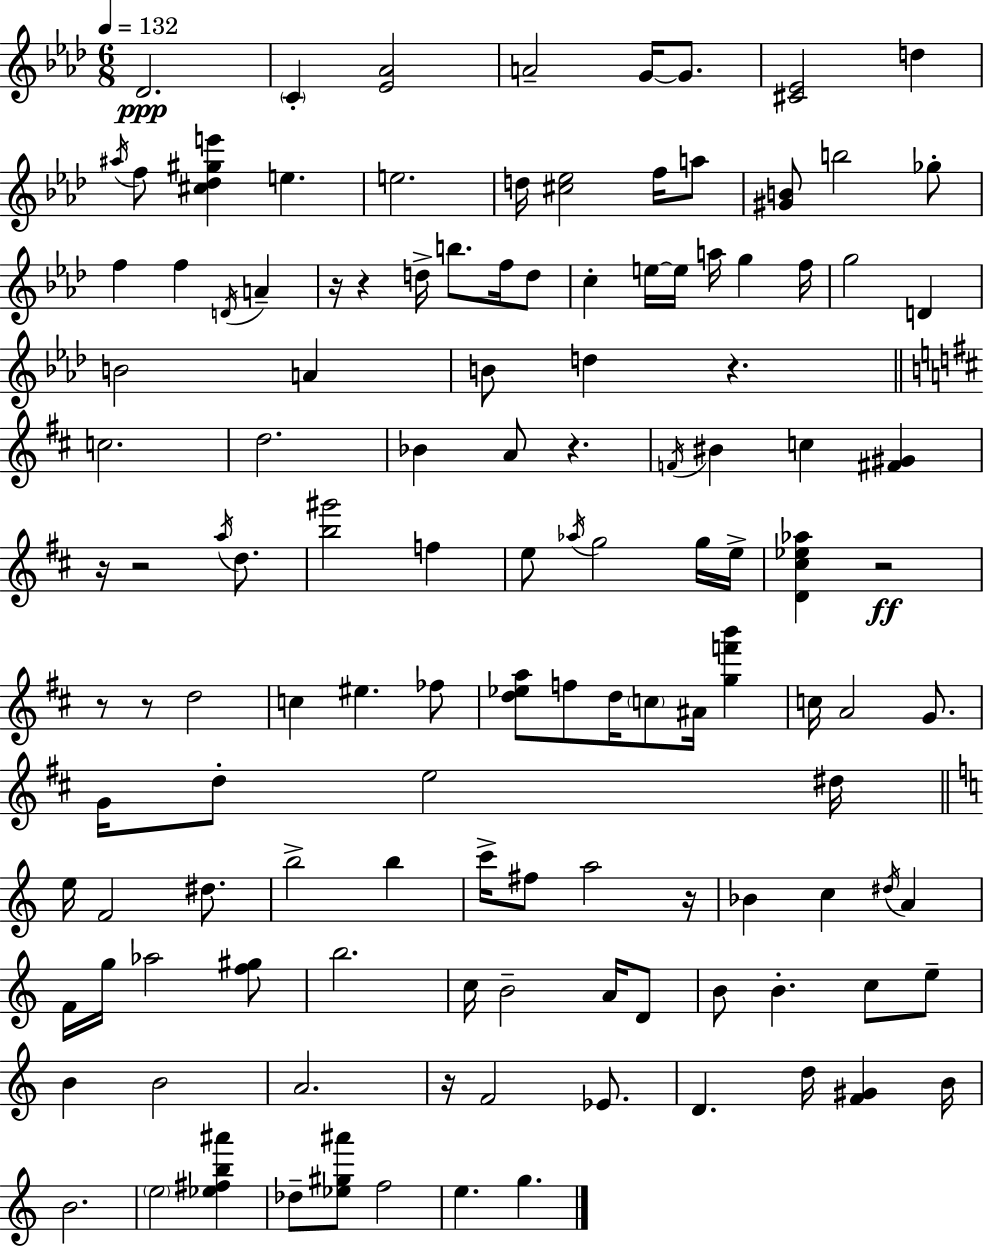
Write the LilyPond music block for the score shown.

{
  \clef treble
  \numericTimeSignature
  \time 6/8
  \key aes \major
  \tempo 4 = 132
  des'2.\ppp | \parenthesize c'4-. <ees' aes'>2 | a'2-- g'16~ g'8. | <cis' ees'>2 d''4 | \break \acciaccatura { ais''16 } f''8 <cis'' des'' gis'' e'''>4 e''4. | e''2. | d''16 <cis'' ees''>2 f''16 a''8 | <gis' b'>8 b''2 ges''8-. | \break f''4 f''4 \acciaccatura { d'16 } a'4-- | r16 r4 d''16-> b''8. f''16 d''8 | c''4-. e''16~ e''16 a''16 g''4 f''16 | g''2 d'4 | \break b'2 a'4 | b'8 d''4 r4. | \bar "||" \break \key d \major c''2. | d''2. | bes'4 a'8 r4. | \acciaccatura { f'16 } bis'4 c''4 <fis' gis'>4 | \break r16 r2 \acciaccatura { a''16 } d''8. | <b'' gis'''>2 f''4 | e''8 \acciaccatura { aes''16 } g''2 g''16 e''16-> | <d' cis'' ees'' aes''>4 r2\ff | \break r8 r8 d''2 | c''4 eis''4. fes''8 | <d'' ees'' a''>8 f''8 d''16 \parenthesize c''8 ais'16 <g'' f''' b'''>4 | c''16 a'2 g'8. | \break g'16 d''8-. e''2 dis''16 | \bar "||" \break \key c \major e''16 f'2 dis''8. | b''2-> b''4 | c'''16-> fis''8 a''2 r16 | bes'4 c''4 \acciaccatura { dis''16 } a'4 | \break f'16 g''16 aes''2 <f'' gis''>8 | b''2. | c''16 b'2-- a'16 d'8 | b'8 b'4.-. c''8 e''8-- | \break b'4 b'2 | a'2. | r16 f'2 ees'8. | d'4. d''16 <f' gis'>4 b'16 | \break b'2. | \parenthesize e''2 <ees'' fis'' b'' ais'''>4 | des''8-- <ees'' gis'' ais'''>8 f''2 | e''4. g''4. | \break \bar "|."
}